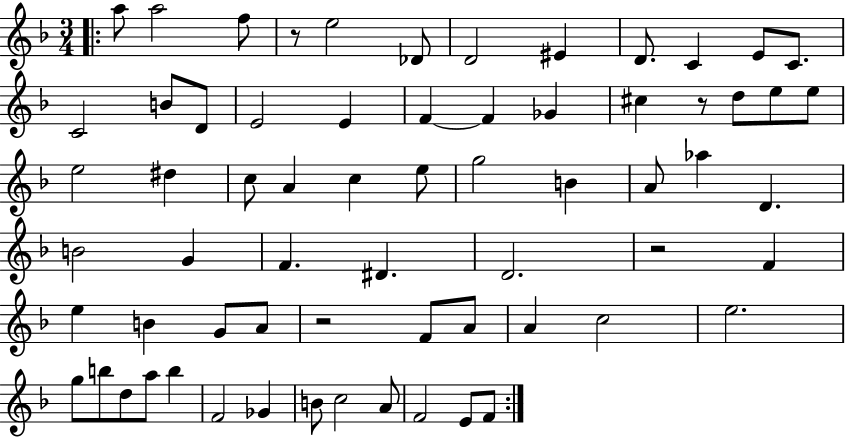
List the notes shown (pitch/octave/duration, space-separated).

A5/e A5/h F5/e R/e E5/h Db4/e D4/h E#4/q D4/e. C4/q E4/e C4/e. C4/h B4/e D4/e E4/h E4/q F4/q F4/q Gb4/q C#5/q R/e D5/e E5/e E5/e E5/h D#5/q C5/e A4/q C5/q E5/e G5/h B4/q A4/e Ab5/q D4/q. B4/h G4/q F4/q. D#4/q. D4/h. R/h F4/q E5/q B4/q G4/e A4/e R/h F4/e A4/e A4/q C5/h E5/h. G5/e B5/e D5/e A5/e B5/q F4/h Gb4/q B4/e C5/h A4/e F4/h E4/e F4/e